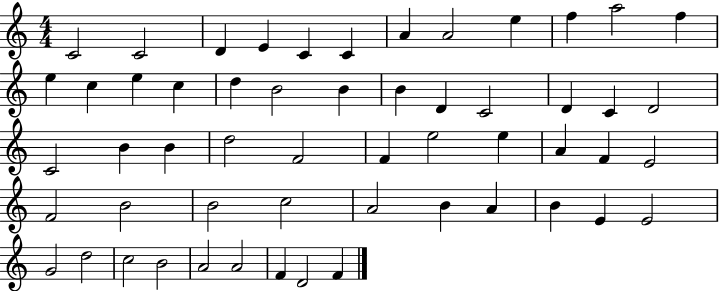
{
  \clef treble
  \numericTimeSignature
  \time 4/4
  \key c \major
  c'2 c'2 | d'4 e'4 c'4 c'4 | a'4 a'2 e''4 | f''4 a''2 f''4 | \break e''4 c''4 e''4 c''4 | d''4 b'2 b'4 | b'4 d'4 c'2 | d'4 c'4 d'2 | \break c'2 b'4 b'4 | d''2 f'2 | f'4 e''2 e''4 | a'4 f'4 e'2 | \break f'2 b'2 | b'2 c''2 | a'2 b'4 a'4 | b'4 e'4 e'2 | \break g'2 d''2 | c''2 b'2 | a'2 a'2 | f'4 d'2 f'4 | \break \bar "|."
}